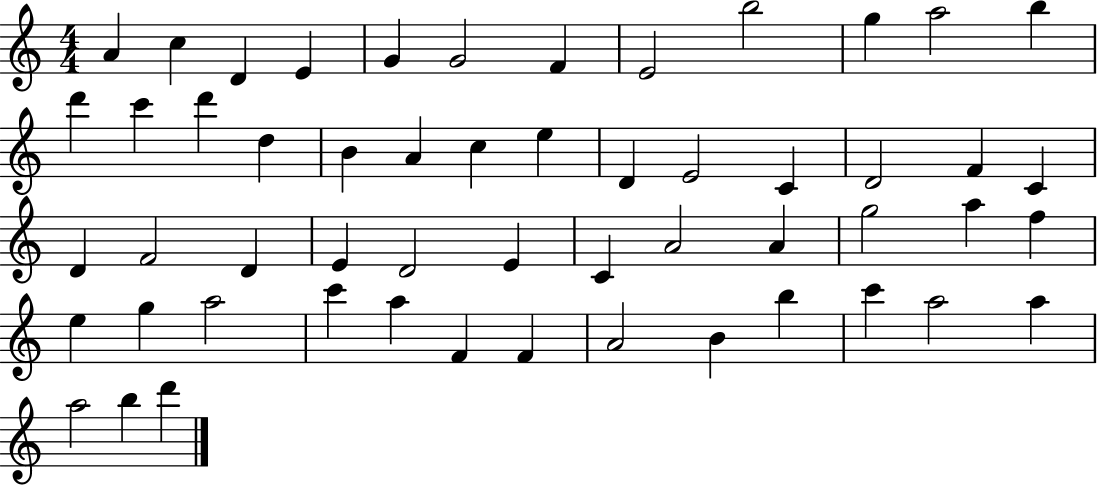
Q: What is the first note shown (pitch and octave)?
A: A4